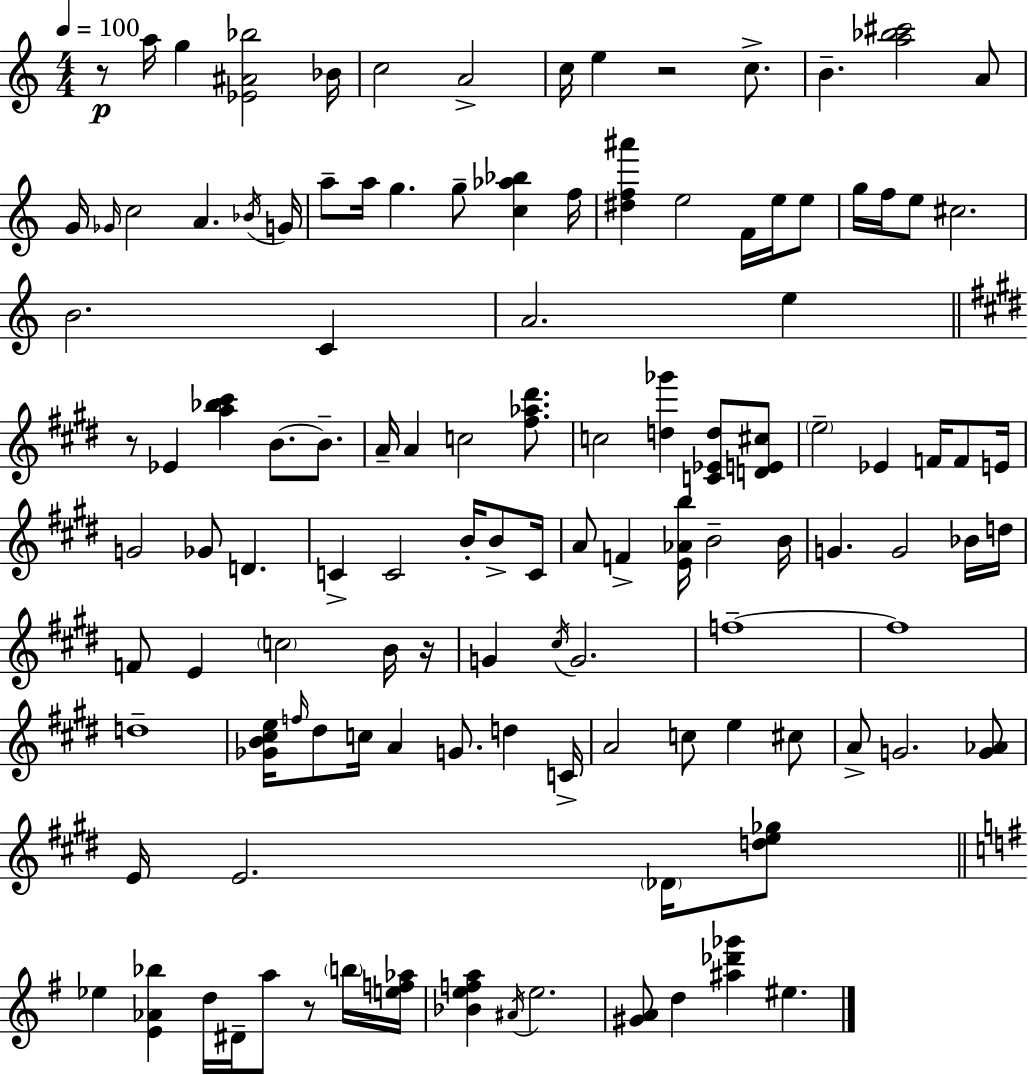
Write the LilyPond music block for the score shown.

{
  \clef treble
  \numericTimeSignature
  \time 4/4
  \key c \major
  \tempo 4 = 100
  r8\p a''16 g''4 <ees' ais' bes''>2 bes'16 | c''2 a'2-> | c''16 e''4 r2 c''8.-> | b'4.-- <a'' bes'' cis'''>2 a'8 | \break g'16 \grace { ges'16 } c''2 a'4. \acciaccatura { bes'16 } g'16 | a''8-- a''16 g''4. g''8-- <c'' aes'' bes''>4 f''16 | <dis'' f'' ais'''>4 e''2 f'16 e''16 e''8 | g''16 f''16 e''8 cis''2. | \break b'2. c'4 | a'2. e''4 | \bar "||" \break \key e \major r8 ees'4 <a'' bes'' cis'''>4 b'8.~ b'8.-- | a'16-- a'4 c''2 <fis'' aes'' dis'''>8. | c''2 <d'' ges'''>4 <c' ees' d''>8 <d' e' cis''>8 | \parenthesize e''2-- ees'4 f'16 f'8 e'16 | \break g'2 ges'8 d'4. | c'4-> c'2 b'16-. b'8-> c'16 | a'8 f'4-> <e' aes' b''>16 b'2-- b'16 | g'4. g'2 bes'16 d''16 | \break f'8 e'4 \parenthesize c''2 b'16 r16 | g'4 \acciaccatura { cis''16 } g'2. | f''1--~ | f''1 | \break d''1-- | <ges' b' cis'' e''>16 \grace { f''16 } dis''8 c''16 a'4 g'8. d''4 c'16-> | a'2 c''8 e''4 cis''8 | a'8-> g'2. <g' aes'>8 | \break e'16 e'2. \parenthesize des'16 <d'' e'' ges''>8 | \bar "||" \break \key e \minor ees''4 <e' aes' bes''>4 d''16 dis'16-- a''8 r8 \parenthesize b''16 <e'' f'' aes''>16 | <bes' e'' f'' a''>4 \acciaccatura { ais'16 } e''2. | <gis' a'>8 d''4 <ais'' des''' ges'''>4 eis''4. | \bar "|."
}